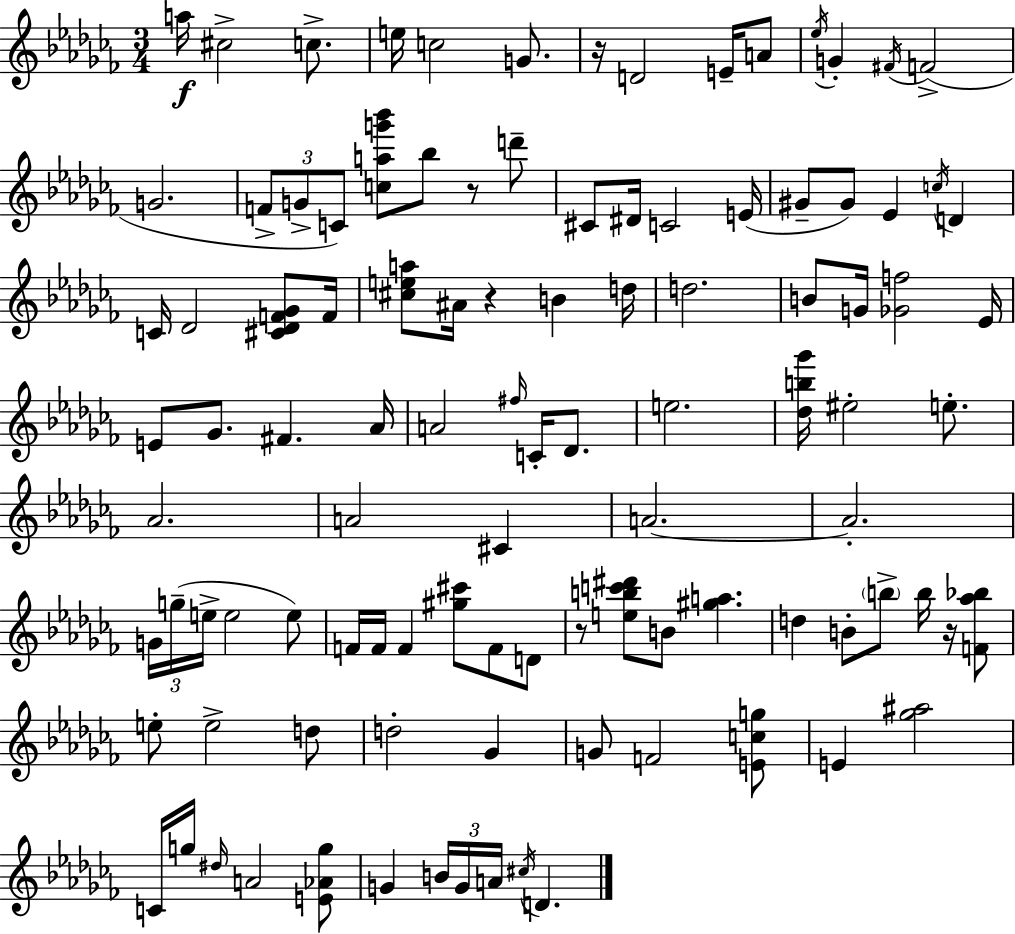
A5/s C#5/h C5/e. E5/s C5/h G4/e. R/s D4/h E4/s A4/e {Eb5/s} G4/q {F#4/s} F4/h G4/h. 3(F4/e G4/e C4/e) [C5,A5,G6,Bb6]/e Bb5/e R/e D6/e C#4/e D#4/s C4/h E4/s G#4/e G#4/e Eb4/q {C5/s} D4/q C4/s Db4/h [C#4,Db4,F4,Gb4]/e F4/s [C#5,E5,A5]/e A#4/s R/q B4/q D5/s D5/h. B4/e G4/s [Gb4,F5]/h Eb4/s E4/e Gb4/e. F#4/q. Ab4/s A4/h {F#5/s} C4/s Db4/e. E5/h. [Db5,B5,Gb6]/s E#5/h E5/e. Ab4/h. A4/h C#4/q A4/h. A4/h. 3(G4/s G5/s E5/s) E5/h E5/e F4/s F4/s F4/q [G#5,C#6]/e F4/e D4/e R/e [E5,B5,C6,D#6]/e B4/e [G#5,A5]/q. D5/q B4/e B5/e B5/s R/s [F4,Ab5,Bb5]/e E5/e E5/h D5/e D5/h Gb4/q G4/e F4/h [E4,C5,G5]/e E4/q [Gb5,A#5]/h C4/s G5/s {D#5/s} A4/h [E4,Ab4,G5]/e G4/q 3(B4/s G4/s A4/s) {C#5/s} D4/q.